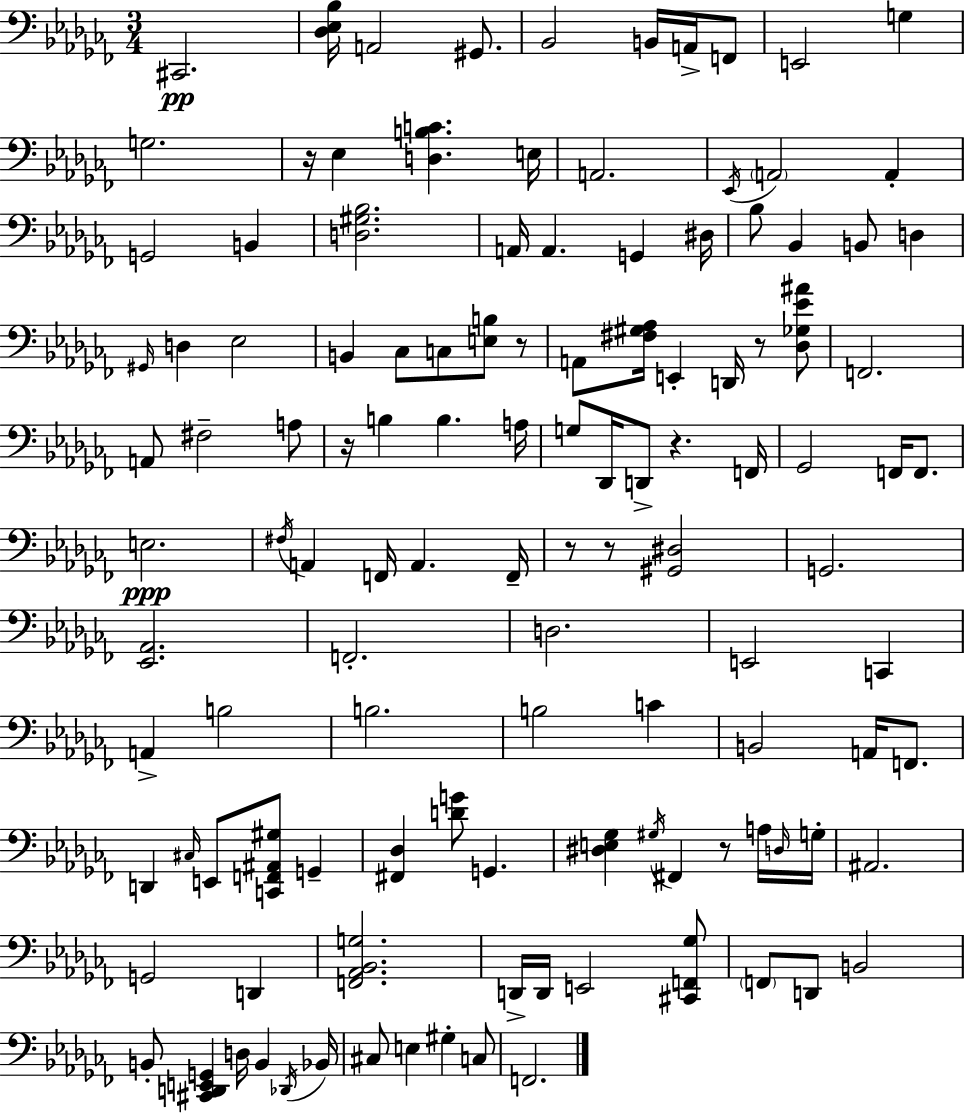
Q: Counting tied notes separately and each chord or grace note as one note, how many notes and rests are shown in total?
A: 120